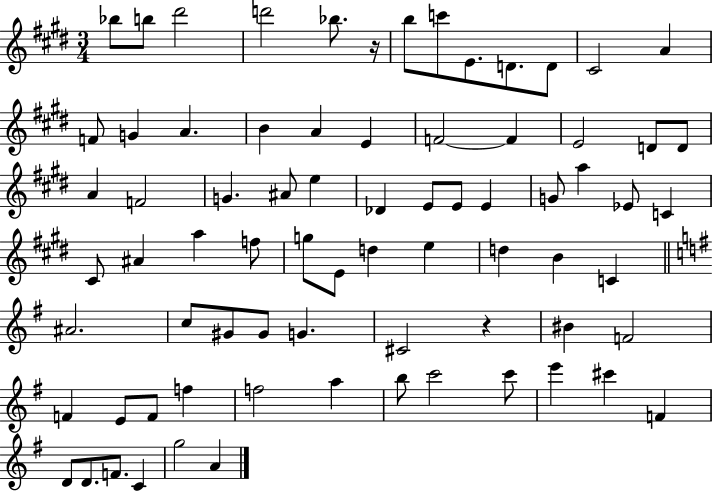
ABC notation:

X:1
T:
M:3/4
L:1/8
K:E
_b =b d'4 | =d'4 _b3/2 z/2 | b =c' E3/2 =D3/2 =D | C4 A2 |
=F =G2 A3 | B2 A2 E2 | =F4- =F2 | E4 =D =D |
A2 =F4 | =G3 ^A e2 | _D2 E E E2 | =G a2 _E =C2 |
C ^A2 =a2 =f | =g E =d2 e2 | =d2 B2 =C2 ||
K:G
^A6 | c ^G ^G =G3 | ^C4 z2 | ^B2 =F4 |
=F2 E =F =f2 | =f4 a2 | b c'4 c' | e'2 ^c'2 =F2 |
D D3/2 =F3/2 C2 | g4 A2 |]